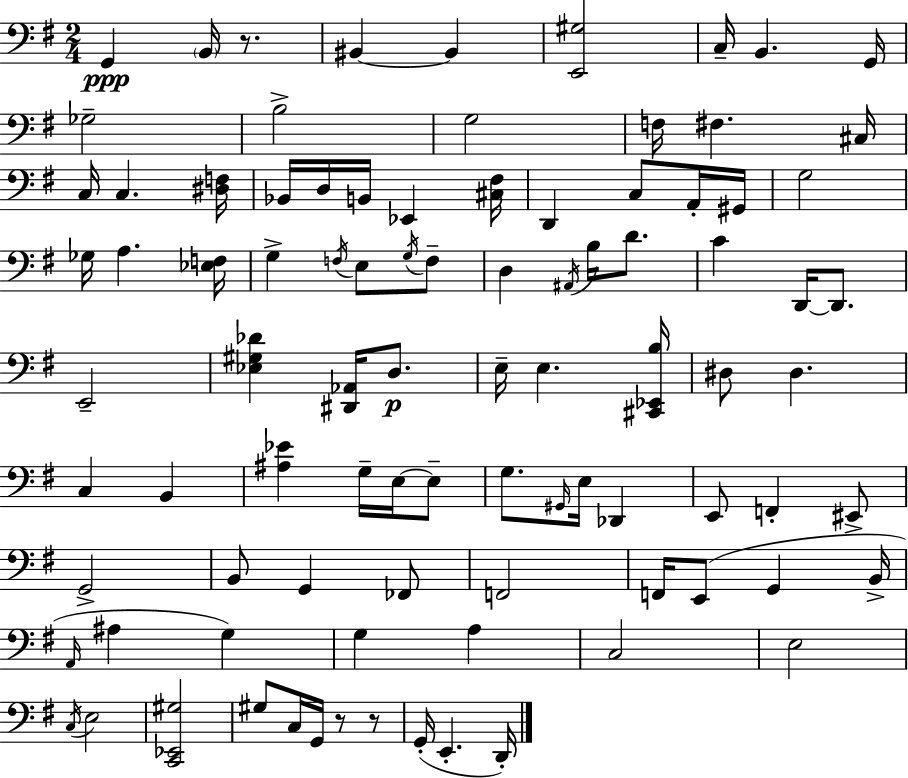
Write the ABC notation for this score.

X:1
T:
M:2/4
L:1/8
K:G clef=bass
!ppp!G,,2 B,,/2 z3/2 | ^B,,2- ^B,,2 | [E,,^G,]4 | !tenuto!C,/2 B,,3 G,,/2 |
!tenuto!_G,4 | !accent!B,4 | G,4 | =F,/2 ^F,3 ^C,/2 |
C,/2 C,3 [^D,=F,]/2 | _B,,/2 D,/2 =B,,/2 _E,,2 [^C,F,]/2 | D,,2 C, .A,,/2 ^G,,/2 | G,4 |
_G,/2 A,3 [_E,=F,]/2 | !accent!G,2 {/=F,/2} E, {/G,/2} !tenuto!=F, | D,2 {/^A,,/2} B,/2 D3/2 | C2 D,,/2- D,,3/2 |
!tenuto!E,,4 | [_E,^G,_D]2 [^D,,_A,,]/2 !p!=D,3/2 | !tenuto!E,/2 E,3 [^C,,_E,,B,]/2 | ^D, ^D,3 |
C,2 B,,2 | [^A,_E]2 !tenuto!G,/2 =E,/2- !tenuto!=E, | G,3/2 {^G,,/2} E,/2 _D,,2 | E,, .=F,,2 !accent!^E,, |
!accent!G,,4 | B,, G,,2 _F,, | =F,,4 | =F,,/2 (E,, G,,2 !accent!B,,/2 |
{A,,/2} ^A,2 G,2) | G,2 A,2 | C,4 | E,4 |
{/C,/2} E,4 | [C,,_E,,^G,]4 | ^G, C,/2 =G,,/2 z z | (.G,,/2 .E,,3 .D,,/2) |]